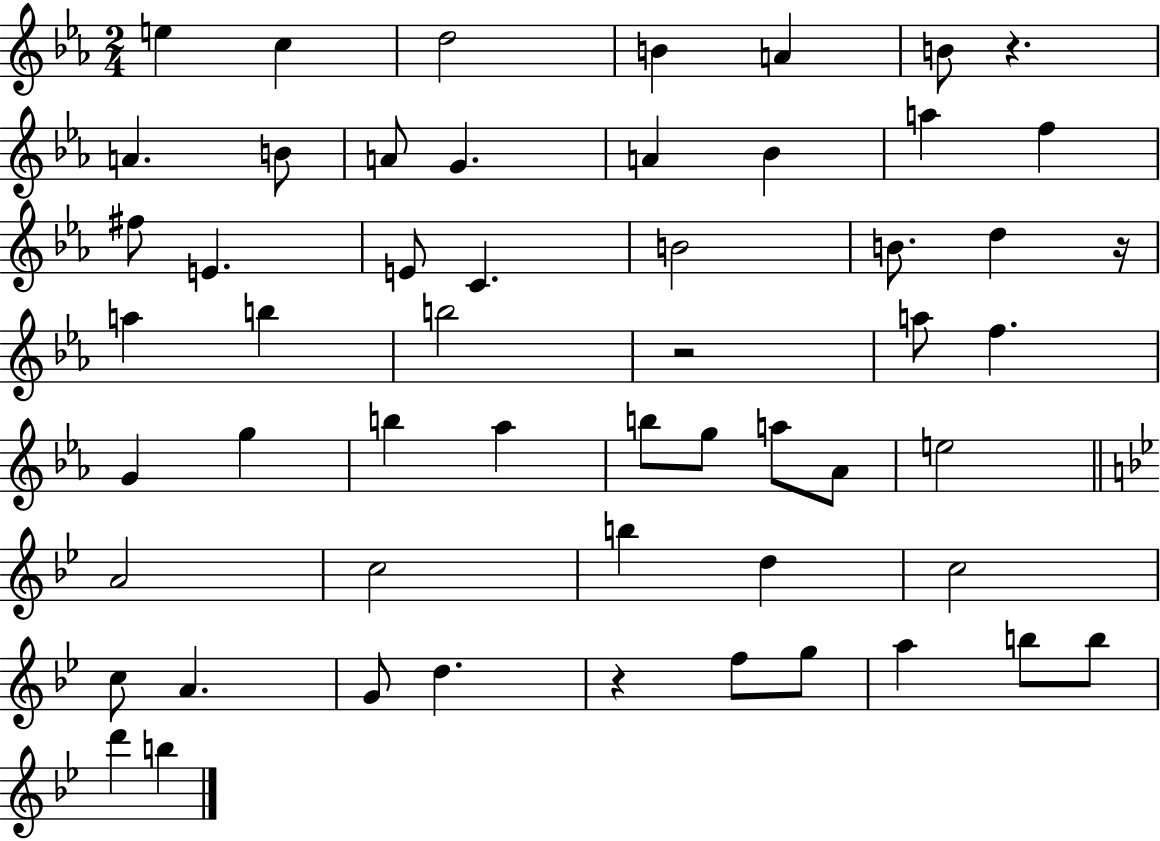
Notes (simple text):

E5/q C5/q D5/h B4/q A4/q B4/e R/q. A4/q. B4/e A4/e G4/q. A4/q Bb4/q A5/q F5/q F#5/e E4/q. E4/e C4/q. B4/h B4/e. D5/q R/s A5/q B5/q B5/h R/h A5/e F5/q. G4/q G5/q B5/q Ab5/q B5/e G5/e A5/e Ab4/e E5/h A4/h C5/h B5/q D5/q C5/h C5/e A4/q. G4/e D5/q. R/q F5/e G5/e A5/q B5/e B5/e D6/q B5/q